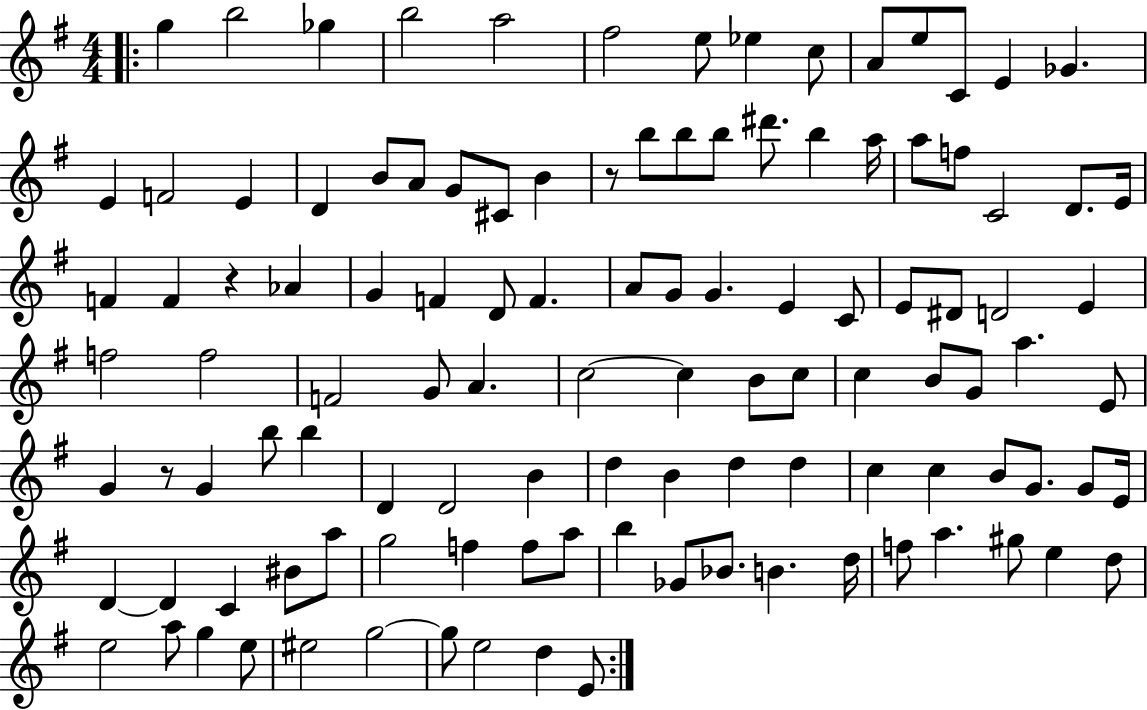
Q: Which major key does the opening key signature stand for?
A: G major